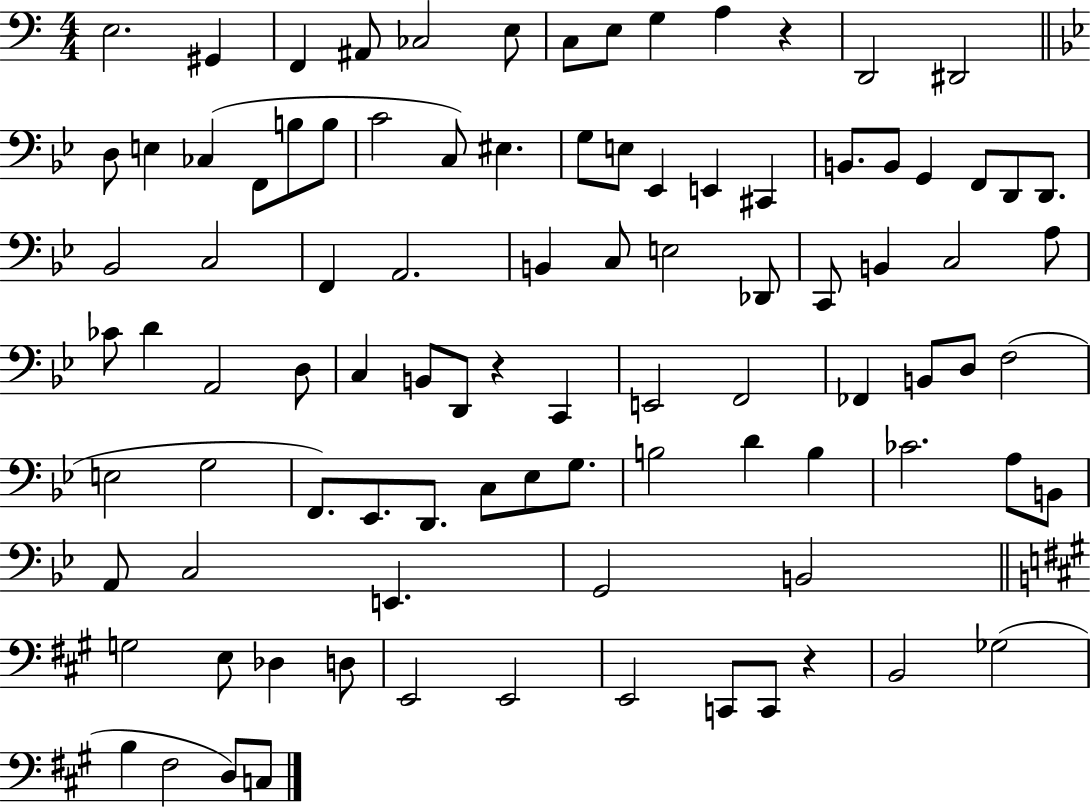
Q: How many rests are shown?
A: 3